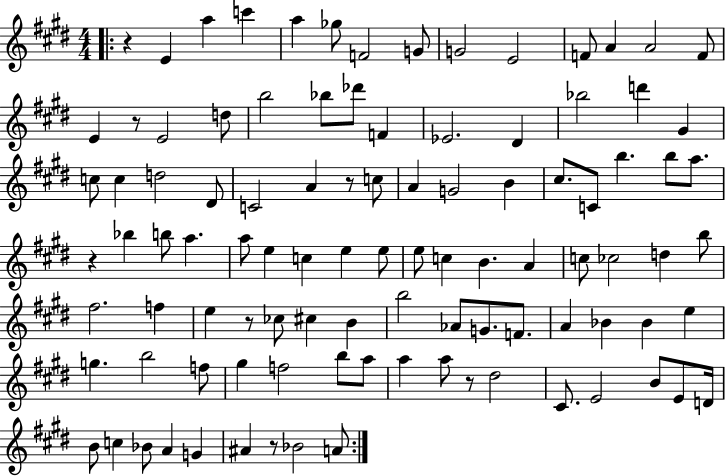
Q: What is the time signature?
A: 4/4